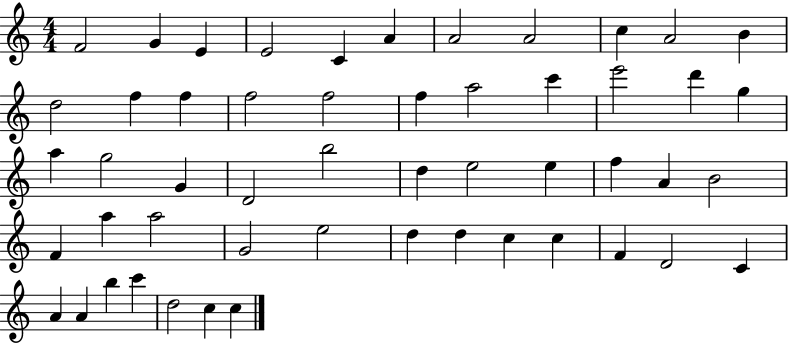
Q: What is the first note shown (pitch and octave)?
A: F4